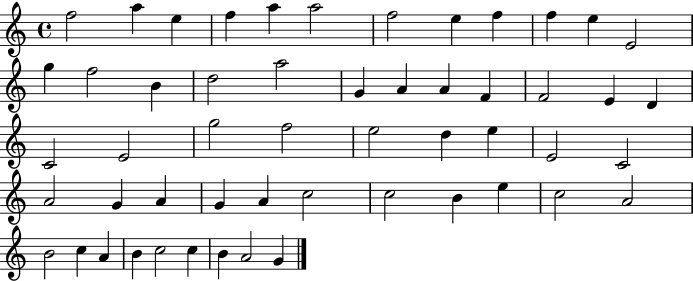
F5/h A5/q E5/q F5/q A5/q A5/h F5/h E5/q F5/q F5/q E5/q E4/h G5/q F5/h B4/q D5/h A5/h G4/q A4/q A4/q F4/q F4/h E4/q D4/q C4/h E4/h G5/h F5/h E5/h D5/q E5/q E4/h C4/h A4/h G4/q A4/q G4/q A4/q C5/h C5/h B4/q E5/q C5/h A4/h B4/h C5/q A4/q B4/q C5/h C5/q B4/q A4/h G4/q